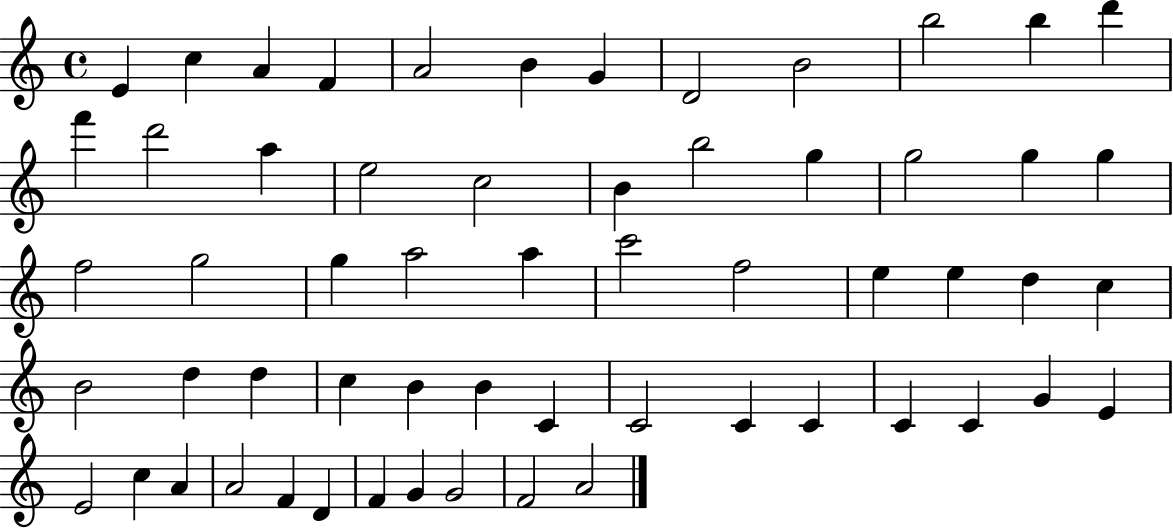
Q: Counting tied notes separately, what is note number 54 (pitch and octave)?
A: D4